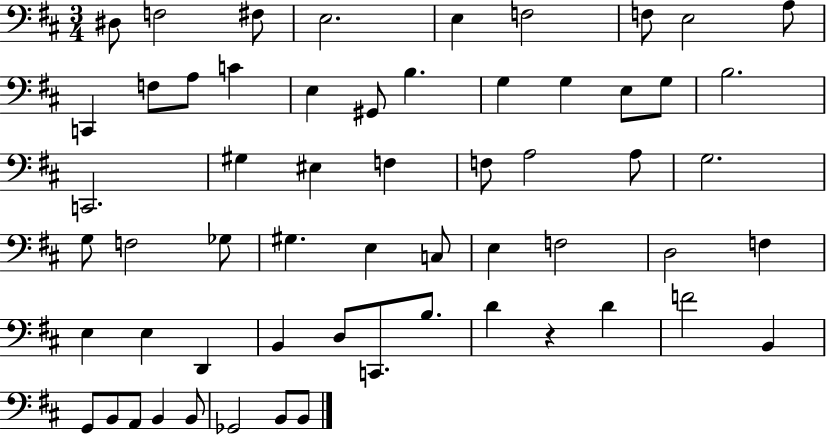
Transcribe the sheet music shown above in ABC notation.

X:1
T:
M:3/4
L:1/8
K:D clef=bass
^D, =F,4 ^F, | E,6 | E,2 =F,4 | =F, E,4 A, |
=C,,2 =F, A, =C2 | E,2 ^G,, B,3 | G,2 G,2 E, G, | B,6 |
=C,,6 | ^G,2 ^E,2 =F,2 | =F, A,4 A, | G,6 |
G, =F,4 _G, | ^G,3 E,2 =C, | E,2 =F,4 | D,4 =F,2 |
E,2 E,2 D,,2 | B,,2 D, =C,,3/2 B,3/2 | D2 z2 D2 | =F4 B,,2 |
G,, B,, A,, B,,2 B,, | _G,,4 B,, B,, |]